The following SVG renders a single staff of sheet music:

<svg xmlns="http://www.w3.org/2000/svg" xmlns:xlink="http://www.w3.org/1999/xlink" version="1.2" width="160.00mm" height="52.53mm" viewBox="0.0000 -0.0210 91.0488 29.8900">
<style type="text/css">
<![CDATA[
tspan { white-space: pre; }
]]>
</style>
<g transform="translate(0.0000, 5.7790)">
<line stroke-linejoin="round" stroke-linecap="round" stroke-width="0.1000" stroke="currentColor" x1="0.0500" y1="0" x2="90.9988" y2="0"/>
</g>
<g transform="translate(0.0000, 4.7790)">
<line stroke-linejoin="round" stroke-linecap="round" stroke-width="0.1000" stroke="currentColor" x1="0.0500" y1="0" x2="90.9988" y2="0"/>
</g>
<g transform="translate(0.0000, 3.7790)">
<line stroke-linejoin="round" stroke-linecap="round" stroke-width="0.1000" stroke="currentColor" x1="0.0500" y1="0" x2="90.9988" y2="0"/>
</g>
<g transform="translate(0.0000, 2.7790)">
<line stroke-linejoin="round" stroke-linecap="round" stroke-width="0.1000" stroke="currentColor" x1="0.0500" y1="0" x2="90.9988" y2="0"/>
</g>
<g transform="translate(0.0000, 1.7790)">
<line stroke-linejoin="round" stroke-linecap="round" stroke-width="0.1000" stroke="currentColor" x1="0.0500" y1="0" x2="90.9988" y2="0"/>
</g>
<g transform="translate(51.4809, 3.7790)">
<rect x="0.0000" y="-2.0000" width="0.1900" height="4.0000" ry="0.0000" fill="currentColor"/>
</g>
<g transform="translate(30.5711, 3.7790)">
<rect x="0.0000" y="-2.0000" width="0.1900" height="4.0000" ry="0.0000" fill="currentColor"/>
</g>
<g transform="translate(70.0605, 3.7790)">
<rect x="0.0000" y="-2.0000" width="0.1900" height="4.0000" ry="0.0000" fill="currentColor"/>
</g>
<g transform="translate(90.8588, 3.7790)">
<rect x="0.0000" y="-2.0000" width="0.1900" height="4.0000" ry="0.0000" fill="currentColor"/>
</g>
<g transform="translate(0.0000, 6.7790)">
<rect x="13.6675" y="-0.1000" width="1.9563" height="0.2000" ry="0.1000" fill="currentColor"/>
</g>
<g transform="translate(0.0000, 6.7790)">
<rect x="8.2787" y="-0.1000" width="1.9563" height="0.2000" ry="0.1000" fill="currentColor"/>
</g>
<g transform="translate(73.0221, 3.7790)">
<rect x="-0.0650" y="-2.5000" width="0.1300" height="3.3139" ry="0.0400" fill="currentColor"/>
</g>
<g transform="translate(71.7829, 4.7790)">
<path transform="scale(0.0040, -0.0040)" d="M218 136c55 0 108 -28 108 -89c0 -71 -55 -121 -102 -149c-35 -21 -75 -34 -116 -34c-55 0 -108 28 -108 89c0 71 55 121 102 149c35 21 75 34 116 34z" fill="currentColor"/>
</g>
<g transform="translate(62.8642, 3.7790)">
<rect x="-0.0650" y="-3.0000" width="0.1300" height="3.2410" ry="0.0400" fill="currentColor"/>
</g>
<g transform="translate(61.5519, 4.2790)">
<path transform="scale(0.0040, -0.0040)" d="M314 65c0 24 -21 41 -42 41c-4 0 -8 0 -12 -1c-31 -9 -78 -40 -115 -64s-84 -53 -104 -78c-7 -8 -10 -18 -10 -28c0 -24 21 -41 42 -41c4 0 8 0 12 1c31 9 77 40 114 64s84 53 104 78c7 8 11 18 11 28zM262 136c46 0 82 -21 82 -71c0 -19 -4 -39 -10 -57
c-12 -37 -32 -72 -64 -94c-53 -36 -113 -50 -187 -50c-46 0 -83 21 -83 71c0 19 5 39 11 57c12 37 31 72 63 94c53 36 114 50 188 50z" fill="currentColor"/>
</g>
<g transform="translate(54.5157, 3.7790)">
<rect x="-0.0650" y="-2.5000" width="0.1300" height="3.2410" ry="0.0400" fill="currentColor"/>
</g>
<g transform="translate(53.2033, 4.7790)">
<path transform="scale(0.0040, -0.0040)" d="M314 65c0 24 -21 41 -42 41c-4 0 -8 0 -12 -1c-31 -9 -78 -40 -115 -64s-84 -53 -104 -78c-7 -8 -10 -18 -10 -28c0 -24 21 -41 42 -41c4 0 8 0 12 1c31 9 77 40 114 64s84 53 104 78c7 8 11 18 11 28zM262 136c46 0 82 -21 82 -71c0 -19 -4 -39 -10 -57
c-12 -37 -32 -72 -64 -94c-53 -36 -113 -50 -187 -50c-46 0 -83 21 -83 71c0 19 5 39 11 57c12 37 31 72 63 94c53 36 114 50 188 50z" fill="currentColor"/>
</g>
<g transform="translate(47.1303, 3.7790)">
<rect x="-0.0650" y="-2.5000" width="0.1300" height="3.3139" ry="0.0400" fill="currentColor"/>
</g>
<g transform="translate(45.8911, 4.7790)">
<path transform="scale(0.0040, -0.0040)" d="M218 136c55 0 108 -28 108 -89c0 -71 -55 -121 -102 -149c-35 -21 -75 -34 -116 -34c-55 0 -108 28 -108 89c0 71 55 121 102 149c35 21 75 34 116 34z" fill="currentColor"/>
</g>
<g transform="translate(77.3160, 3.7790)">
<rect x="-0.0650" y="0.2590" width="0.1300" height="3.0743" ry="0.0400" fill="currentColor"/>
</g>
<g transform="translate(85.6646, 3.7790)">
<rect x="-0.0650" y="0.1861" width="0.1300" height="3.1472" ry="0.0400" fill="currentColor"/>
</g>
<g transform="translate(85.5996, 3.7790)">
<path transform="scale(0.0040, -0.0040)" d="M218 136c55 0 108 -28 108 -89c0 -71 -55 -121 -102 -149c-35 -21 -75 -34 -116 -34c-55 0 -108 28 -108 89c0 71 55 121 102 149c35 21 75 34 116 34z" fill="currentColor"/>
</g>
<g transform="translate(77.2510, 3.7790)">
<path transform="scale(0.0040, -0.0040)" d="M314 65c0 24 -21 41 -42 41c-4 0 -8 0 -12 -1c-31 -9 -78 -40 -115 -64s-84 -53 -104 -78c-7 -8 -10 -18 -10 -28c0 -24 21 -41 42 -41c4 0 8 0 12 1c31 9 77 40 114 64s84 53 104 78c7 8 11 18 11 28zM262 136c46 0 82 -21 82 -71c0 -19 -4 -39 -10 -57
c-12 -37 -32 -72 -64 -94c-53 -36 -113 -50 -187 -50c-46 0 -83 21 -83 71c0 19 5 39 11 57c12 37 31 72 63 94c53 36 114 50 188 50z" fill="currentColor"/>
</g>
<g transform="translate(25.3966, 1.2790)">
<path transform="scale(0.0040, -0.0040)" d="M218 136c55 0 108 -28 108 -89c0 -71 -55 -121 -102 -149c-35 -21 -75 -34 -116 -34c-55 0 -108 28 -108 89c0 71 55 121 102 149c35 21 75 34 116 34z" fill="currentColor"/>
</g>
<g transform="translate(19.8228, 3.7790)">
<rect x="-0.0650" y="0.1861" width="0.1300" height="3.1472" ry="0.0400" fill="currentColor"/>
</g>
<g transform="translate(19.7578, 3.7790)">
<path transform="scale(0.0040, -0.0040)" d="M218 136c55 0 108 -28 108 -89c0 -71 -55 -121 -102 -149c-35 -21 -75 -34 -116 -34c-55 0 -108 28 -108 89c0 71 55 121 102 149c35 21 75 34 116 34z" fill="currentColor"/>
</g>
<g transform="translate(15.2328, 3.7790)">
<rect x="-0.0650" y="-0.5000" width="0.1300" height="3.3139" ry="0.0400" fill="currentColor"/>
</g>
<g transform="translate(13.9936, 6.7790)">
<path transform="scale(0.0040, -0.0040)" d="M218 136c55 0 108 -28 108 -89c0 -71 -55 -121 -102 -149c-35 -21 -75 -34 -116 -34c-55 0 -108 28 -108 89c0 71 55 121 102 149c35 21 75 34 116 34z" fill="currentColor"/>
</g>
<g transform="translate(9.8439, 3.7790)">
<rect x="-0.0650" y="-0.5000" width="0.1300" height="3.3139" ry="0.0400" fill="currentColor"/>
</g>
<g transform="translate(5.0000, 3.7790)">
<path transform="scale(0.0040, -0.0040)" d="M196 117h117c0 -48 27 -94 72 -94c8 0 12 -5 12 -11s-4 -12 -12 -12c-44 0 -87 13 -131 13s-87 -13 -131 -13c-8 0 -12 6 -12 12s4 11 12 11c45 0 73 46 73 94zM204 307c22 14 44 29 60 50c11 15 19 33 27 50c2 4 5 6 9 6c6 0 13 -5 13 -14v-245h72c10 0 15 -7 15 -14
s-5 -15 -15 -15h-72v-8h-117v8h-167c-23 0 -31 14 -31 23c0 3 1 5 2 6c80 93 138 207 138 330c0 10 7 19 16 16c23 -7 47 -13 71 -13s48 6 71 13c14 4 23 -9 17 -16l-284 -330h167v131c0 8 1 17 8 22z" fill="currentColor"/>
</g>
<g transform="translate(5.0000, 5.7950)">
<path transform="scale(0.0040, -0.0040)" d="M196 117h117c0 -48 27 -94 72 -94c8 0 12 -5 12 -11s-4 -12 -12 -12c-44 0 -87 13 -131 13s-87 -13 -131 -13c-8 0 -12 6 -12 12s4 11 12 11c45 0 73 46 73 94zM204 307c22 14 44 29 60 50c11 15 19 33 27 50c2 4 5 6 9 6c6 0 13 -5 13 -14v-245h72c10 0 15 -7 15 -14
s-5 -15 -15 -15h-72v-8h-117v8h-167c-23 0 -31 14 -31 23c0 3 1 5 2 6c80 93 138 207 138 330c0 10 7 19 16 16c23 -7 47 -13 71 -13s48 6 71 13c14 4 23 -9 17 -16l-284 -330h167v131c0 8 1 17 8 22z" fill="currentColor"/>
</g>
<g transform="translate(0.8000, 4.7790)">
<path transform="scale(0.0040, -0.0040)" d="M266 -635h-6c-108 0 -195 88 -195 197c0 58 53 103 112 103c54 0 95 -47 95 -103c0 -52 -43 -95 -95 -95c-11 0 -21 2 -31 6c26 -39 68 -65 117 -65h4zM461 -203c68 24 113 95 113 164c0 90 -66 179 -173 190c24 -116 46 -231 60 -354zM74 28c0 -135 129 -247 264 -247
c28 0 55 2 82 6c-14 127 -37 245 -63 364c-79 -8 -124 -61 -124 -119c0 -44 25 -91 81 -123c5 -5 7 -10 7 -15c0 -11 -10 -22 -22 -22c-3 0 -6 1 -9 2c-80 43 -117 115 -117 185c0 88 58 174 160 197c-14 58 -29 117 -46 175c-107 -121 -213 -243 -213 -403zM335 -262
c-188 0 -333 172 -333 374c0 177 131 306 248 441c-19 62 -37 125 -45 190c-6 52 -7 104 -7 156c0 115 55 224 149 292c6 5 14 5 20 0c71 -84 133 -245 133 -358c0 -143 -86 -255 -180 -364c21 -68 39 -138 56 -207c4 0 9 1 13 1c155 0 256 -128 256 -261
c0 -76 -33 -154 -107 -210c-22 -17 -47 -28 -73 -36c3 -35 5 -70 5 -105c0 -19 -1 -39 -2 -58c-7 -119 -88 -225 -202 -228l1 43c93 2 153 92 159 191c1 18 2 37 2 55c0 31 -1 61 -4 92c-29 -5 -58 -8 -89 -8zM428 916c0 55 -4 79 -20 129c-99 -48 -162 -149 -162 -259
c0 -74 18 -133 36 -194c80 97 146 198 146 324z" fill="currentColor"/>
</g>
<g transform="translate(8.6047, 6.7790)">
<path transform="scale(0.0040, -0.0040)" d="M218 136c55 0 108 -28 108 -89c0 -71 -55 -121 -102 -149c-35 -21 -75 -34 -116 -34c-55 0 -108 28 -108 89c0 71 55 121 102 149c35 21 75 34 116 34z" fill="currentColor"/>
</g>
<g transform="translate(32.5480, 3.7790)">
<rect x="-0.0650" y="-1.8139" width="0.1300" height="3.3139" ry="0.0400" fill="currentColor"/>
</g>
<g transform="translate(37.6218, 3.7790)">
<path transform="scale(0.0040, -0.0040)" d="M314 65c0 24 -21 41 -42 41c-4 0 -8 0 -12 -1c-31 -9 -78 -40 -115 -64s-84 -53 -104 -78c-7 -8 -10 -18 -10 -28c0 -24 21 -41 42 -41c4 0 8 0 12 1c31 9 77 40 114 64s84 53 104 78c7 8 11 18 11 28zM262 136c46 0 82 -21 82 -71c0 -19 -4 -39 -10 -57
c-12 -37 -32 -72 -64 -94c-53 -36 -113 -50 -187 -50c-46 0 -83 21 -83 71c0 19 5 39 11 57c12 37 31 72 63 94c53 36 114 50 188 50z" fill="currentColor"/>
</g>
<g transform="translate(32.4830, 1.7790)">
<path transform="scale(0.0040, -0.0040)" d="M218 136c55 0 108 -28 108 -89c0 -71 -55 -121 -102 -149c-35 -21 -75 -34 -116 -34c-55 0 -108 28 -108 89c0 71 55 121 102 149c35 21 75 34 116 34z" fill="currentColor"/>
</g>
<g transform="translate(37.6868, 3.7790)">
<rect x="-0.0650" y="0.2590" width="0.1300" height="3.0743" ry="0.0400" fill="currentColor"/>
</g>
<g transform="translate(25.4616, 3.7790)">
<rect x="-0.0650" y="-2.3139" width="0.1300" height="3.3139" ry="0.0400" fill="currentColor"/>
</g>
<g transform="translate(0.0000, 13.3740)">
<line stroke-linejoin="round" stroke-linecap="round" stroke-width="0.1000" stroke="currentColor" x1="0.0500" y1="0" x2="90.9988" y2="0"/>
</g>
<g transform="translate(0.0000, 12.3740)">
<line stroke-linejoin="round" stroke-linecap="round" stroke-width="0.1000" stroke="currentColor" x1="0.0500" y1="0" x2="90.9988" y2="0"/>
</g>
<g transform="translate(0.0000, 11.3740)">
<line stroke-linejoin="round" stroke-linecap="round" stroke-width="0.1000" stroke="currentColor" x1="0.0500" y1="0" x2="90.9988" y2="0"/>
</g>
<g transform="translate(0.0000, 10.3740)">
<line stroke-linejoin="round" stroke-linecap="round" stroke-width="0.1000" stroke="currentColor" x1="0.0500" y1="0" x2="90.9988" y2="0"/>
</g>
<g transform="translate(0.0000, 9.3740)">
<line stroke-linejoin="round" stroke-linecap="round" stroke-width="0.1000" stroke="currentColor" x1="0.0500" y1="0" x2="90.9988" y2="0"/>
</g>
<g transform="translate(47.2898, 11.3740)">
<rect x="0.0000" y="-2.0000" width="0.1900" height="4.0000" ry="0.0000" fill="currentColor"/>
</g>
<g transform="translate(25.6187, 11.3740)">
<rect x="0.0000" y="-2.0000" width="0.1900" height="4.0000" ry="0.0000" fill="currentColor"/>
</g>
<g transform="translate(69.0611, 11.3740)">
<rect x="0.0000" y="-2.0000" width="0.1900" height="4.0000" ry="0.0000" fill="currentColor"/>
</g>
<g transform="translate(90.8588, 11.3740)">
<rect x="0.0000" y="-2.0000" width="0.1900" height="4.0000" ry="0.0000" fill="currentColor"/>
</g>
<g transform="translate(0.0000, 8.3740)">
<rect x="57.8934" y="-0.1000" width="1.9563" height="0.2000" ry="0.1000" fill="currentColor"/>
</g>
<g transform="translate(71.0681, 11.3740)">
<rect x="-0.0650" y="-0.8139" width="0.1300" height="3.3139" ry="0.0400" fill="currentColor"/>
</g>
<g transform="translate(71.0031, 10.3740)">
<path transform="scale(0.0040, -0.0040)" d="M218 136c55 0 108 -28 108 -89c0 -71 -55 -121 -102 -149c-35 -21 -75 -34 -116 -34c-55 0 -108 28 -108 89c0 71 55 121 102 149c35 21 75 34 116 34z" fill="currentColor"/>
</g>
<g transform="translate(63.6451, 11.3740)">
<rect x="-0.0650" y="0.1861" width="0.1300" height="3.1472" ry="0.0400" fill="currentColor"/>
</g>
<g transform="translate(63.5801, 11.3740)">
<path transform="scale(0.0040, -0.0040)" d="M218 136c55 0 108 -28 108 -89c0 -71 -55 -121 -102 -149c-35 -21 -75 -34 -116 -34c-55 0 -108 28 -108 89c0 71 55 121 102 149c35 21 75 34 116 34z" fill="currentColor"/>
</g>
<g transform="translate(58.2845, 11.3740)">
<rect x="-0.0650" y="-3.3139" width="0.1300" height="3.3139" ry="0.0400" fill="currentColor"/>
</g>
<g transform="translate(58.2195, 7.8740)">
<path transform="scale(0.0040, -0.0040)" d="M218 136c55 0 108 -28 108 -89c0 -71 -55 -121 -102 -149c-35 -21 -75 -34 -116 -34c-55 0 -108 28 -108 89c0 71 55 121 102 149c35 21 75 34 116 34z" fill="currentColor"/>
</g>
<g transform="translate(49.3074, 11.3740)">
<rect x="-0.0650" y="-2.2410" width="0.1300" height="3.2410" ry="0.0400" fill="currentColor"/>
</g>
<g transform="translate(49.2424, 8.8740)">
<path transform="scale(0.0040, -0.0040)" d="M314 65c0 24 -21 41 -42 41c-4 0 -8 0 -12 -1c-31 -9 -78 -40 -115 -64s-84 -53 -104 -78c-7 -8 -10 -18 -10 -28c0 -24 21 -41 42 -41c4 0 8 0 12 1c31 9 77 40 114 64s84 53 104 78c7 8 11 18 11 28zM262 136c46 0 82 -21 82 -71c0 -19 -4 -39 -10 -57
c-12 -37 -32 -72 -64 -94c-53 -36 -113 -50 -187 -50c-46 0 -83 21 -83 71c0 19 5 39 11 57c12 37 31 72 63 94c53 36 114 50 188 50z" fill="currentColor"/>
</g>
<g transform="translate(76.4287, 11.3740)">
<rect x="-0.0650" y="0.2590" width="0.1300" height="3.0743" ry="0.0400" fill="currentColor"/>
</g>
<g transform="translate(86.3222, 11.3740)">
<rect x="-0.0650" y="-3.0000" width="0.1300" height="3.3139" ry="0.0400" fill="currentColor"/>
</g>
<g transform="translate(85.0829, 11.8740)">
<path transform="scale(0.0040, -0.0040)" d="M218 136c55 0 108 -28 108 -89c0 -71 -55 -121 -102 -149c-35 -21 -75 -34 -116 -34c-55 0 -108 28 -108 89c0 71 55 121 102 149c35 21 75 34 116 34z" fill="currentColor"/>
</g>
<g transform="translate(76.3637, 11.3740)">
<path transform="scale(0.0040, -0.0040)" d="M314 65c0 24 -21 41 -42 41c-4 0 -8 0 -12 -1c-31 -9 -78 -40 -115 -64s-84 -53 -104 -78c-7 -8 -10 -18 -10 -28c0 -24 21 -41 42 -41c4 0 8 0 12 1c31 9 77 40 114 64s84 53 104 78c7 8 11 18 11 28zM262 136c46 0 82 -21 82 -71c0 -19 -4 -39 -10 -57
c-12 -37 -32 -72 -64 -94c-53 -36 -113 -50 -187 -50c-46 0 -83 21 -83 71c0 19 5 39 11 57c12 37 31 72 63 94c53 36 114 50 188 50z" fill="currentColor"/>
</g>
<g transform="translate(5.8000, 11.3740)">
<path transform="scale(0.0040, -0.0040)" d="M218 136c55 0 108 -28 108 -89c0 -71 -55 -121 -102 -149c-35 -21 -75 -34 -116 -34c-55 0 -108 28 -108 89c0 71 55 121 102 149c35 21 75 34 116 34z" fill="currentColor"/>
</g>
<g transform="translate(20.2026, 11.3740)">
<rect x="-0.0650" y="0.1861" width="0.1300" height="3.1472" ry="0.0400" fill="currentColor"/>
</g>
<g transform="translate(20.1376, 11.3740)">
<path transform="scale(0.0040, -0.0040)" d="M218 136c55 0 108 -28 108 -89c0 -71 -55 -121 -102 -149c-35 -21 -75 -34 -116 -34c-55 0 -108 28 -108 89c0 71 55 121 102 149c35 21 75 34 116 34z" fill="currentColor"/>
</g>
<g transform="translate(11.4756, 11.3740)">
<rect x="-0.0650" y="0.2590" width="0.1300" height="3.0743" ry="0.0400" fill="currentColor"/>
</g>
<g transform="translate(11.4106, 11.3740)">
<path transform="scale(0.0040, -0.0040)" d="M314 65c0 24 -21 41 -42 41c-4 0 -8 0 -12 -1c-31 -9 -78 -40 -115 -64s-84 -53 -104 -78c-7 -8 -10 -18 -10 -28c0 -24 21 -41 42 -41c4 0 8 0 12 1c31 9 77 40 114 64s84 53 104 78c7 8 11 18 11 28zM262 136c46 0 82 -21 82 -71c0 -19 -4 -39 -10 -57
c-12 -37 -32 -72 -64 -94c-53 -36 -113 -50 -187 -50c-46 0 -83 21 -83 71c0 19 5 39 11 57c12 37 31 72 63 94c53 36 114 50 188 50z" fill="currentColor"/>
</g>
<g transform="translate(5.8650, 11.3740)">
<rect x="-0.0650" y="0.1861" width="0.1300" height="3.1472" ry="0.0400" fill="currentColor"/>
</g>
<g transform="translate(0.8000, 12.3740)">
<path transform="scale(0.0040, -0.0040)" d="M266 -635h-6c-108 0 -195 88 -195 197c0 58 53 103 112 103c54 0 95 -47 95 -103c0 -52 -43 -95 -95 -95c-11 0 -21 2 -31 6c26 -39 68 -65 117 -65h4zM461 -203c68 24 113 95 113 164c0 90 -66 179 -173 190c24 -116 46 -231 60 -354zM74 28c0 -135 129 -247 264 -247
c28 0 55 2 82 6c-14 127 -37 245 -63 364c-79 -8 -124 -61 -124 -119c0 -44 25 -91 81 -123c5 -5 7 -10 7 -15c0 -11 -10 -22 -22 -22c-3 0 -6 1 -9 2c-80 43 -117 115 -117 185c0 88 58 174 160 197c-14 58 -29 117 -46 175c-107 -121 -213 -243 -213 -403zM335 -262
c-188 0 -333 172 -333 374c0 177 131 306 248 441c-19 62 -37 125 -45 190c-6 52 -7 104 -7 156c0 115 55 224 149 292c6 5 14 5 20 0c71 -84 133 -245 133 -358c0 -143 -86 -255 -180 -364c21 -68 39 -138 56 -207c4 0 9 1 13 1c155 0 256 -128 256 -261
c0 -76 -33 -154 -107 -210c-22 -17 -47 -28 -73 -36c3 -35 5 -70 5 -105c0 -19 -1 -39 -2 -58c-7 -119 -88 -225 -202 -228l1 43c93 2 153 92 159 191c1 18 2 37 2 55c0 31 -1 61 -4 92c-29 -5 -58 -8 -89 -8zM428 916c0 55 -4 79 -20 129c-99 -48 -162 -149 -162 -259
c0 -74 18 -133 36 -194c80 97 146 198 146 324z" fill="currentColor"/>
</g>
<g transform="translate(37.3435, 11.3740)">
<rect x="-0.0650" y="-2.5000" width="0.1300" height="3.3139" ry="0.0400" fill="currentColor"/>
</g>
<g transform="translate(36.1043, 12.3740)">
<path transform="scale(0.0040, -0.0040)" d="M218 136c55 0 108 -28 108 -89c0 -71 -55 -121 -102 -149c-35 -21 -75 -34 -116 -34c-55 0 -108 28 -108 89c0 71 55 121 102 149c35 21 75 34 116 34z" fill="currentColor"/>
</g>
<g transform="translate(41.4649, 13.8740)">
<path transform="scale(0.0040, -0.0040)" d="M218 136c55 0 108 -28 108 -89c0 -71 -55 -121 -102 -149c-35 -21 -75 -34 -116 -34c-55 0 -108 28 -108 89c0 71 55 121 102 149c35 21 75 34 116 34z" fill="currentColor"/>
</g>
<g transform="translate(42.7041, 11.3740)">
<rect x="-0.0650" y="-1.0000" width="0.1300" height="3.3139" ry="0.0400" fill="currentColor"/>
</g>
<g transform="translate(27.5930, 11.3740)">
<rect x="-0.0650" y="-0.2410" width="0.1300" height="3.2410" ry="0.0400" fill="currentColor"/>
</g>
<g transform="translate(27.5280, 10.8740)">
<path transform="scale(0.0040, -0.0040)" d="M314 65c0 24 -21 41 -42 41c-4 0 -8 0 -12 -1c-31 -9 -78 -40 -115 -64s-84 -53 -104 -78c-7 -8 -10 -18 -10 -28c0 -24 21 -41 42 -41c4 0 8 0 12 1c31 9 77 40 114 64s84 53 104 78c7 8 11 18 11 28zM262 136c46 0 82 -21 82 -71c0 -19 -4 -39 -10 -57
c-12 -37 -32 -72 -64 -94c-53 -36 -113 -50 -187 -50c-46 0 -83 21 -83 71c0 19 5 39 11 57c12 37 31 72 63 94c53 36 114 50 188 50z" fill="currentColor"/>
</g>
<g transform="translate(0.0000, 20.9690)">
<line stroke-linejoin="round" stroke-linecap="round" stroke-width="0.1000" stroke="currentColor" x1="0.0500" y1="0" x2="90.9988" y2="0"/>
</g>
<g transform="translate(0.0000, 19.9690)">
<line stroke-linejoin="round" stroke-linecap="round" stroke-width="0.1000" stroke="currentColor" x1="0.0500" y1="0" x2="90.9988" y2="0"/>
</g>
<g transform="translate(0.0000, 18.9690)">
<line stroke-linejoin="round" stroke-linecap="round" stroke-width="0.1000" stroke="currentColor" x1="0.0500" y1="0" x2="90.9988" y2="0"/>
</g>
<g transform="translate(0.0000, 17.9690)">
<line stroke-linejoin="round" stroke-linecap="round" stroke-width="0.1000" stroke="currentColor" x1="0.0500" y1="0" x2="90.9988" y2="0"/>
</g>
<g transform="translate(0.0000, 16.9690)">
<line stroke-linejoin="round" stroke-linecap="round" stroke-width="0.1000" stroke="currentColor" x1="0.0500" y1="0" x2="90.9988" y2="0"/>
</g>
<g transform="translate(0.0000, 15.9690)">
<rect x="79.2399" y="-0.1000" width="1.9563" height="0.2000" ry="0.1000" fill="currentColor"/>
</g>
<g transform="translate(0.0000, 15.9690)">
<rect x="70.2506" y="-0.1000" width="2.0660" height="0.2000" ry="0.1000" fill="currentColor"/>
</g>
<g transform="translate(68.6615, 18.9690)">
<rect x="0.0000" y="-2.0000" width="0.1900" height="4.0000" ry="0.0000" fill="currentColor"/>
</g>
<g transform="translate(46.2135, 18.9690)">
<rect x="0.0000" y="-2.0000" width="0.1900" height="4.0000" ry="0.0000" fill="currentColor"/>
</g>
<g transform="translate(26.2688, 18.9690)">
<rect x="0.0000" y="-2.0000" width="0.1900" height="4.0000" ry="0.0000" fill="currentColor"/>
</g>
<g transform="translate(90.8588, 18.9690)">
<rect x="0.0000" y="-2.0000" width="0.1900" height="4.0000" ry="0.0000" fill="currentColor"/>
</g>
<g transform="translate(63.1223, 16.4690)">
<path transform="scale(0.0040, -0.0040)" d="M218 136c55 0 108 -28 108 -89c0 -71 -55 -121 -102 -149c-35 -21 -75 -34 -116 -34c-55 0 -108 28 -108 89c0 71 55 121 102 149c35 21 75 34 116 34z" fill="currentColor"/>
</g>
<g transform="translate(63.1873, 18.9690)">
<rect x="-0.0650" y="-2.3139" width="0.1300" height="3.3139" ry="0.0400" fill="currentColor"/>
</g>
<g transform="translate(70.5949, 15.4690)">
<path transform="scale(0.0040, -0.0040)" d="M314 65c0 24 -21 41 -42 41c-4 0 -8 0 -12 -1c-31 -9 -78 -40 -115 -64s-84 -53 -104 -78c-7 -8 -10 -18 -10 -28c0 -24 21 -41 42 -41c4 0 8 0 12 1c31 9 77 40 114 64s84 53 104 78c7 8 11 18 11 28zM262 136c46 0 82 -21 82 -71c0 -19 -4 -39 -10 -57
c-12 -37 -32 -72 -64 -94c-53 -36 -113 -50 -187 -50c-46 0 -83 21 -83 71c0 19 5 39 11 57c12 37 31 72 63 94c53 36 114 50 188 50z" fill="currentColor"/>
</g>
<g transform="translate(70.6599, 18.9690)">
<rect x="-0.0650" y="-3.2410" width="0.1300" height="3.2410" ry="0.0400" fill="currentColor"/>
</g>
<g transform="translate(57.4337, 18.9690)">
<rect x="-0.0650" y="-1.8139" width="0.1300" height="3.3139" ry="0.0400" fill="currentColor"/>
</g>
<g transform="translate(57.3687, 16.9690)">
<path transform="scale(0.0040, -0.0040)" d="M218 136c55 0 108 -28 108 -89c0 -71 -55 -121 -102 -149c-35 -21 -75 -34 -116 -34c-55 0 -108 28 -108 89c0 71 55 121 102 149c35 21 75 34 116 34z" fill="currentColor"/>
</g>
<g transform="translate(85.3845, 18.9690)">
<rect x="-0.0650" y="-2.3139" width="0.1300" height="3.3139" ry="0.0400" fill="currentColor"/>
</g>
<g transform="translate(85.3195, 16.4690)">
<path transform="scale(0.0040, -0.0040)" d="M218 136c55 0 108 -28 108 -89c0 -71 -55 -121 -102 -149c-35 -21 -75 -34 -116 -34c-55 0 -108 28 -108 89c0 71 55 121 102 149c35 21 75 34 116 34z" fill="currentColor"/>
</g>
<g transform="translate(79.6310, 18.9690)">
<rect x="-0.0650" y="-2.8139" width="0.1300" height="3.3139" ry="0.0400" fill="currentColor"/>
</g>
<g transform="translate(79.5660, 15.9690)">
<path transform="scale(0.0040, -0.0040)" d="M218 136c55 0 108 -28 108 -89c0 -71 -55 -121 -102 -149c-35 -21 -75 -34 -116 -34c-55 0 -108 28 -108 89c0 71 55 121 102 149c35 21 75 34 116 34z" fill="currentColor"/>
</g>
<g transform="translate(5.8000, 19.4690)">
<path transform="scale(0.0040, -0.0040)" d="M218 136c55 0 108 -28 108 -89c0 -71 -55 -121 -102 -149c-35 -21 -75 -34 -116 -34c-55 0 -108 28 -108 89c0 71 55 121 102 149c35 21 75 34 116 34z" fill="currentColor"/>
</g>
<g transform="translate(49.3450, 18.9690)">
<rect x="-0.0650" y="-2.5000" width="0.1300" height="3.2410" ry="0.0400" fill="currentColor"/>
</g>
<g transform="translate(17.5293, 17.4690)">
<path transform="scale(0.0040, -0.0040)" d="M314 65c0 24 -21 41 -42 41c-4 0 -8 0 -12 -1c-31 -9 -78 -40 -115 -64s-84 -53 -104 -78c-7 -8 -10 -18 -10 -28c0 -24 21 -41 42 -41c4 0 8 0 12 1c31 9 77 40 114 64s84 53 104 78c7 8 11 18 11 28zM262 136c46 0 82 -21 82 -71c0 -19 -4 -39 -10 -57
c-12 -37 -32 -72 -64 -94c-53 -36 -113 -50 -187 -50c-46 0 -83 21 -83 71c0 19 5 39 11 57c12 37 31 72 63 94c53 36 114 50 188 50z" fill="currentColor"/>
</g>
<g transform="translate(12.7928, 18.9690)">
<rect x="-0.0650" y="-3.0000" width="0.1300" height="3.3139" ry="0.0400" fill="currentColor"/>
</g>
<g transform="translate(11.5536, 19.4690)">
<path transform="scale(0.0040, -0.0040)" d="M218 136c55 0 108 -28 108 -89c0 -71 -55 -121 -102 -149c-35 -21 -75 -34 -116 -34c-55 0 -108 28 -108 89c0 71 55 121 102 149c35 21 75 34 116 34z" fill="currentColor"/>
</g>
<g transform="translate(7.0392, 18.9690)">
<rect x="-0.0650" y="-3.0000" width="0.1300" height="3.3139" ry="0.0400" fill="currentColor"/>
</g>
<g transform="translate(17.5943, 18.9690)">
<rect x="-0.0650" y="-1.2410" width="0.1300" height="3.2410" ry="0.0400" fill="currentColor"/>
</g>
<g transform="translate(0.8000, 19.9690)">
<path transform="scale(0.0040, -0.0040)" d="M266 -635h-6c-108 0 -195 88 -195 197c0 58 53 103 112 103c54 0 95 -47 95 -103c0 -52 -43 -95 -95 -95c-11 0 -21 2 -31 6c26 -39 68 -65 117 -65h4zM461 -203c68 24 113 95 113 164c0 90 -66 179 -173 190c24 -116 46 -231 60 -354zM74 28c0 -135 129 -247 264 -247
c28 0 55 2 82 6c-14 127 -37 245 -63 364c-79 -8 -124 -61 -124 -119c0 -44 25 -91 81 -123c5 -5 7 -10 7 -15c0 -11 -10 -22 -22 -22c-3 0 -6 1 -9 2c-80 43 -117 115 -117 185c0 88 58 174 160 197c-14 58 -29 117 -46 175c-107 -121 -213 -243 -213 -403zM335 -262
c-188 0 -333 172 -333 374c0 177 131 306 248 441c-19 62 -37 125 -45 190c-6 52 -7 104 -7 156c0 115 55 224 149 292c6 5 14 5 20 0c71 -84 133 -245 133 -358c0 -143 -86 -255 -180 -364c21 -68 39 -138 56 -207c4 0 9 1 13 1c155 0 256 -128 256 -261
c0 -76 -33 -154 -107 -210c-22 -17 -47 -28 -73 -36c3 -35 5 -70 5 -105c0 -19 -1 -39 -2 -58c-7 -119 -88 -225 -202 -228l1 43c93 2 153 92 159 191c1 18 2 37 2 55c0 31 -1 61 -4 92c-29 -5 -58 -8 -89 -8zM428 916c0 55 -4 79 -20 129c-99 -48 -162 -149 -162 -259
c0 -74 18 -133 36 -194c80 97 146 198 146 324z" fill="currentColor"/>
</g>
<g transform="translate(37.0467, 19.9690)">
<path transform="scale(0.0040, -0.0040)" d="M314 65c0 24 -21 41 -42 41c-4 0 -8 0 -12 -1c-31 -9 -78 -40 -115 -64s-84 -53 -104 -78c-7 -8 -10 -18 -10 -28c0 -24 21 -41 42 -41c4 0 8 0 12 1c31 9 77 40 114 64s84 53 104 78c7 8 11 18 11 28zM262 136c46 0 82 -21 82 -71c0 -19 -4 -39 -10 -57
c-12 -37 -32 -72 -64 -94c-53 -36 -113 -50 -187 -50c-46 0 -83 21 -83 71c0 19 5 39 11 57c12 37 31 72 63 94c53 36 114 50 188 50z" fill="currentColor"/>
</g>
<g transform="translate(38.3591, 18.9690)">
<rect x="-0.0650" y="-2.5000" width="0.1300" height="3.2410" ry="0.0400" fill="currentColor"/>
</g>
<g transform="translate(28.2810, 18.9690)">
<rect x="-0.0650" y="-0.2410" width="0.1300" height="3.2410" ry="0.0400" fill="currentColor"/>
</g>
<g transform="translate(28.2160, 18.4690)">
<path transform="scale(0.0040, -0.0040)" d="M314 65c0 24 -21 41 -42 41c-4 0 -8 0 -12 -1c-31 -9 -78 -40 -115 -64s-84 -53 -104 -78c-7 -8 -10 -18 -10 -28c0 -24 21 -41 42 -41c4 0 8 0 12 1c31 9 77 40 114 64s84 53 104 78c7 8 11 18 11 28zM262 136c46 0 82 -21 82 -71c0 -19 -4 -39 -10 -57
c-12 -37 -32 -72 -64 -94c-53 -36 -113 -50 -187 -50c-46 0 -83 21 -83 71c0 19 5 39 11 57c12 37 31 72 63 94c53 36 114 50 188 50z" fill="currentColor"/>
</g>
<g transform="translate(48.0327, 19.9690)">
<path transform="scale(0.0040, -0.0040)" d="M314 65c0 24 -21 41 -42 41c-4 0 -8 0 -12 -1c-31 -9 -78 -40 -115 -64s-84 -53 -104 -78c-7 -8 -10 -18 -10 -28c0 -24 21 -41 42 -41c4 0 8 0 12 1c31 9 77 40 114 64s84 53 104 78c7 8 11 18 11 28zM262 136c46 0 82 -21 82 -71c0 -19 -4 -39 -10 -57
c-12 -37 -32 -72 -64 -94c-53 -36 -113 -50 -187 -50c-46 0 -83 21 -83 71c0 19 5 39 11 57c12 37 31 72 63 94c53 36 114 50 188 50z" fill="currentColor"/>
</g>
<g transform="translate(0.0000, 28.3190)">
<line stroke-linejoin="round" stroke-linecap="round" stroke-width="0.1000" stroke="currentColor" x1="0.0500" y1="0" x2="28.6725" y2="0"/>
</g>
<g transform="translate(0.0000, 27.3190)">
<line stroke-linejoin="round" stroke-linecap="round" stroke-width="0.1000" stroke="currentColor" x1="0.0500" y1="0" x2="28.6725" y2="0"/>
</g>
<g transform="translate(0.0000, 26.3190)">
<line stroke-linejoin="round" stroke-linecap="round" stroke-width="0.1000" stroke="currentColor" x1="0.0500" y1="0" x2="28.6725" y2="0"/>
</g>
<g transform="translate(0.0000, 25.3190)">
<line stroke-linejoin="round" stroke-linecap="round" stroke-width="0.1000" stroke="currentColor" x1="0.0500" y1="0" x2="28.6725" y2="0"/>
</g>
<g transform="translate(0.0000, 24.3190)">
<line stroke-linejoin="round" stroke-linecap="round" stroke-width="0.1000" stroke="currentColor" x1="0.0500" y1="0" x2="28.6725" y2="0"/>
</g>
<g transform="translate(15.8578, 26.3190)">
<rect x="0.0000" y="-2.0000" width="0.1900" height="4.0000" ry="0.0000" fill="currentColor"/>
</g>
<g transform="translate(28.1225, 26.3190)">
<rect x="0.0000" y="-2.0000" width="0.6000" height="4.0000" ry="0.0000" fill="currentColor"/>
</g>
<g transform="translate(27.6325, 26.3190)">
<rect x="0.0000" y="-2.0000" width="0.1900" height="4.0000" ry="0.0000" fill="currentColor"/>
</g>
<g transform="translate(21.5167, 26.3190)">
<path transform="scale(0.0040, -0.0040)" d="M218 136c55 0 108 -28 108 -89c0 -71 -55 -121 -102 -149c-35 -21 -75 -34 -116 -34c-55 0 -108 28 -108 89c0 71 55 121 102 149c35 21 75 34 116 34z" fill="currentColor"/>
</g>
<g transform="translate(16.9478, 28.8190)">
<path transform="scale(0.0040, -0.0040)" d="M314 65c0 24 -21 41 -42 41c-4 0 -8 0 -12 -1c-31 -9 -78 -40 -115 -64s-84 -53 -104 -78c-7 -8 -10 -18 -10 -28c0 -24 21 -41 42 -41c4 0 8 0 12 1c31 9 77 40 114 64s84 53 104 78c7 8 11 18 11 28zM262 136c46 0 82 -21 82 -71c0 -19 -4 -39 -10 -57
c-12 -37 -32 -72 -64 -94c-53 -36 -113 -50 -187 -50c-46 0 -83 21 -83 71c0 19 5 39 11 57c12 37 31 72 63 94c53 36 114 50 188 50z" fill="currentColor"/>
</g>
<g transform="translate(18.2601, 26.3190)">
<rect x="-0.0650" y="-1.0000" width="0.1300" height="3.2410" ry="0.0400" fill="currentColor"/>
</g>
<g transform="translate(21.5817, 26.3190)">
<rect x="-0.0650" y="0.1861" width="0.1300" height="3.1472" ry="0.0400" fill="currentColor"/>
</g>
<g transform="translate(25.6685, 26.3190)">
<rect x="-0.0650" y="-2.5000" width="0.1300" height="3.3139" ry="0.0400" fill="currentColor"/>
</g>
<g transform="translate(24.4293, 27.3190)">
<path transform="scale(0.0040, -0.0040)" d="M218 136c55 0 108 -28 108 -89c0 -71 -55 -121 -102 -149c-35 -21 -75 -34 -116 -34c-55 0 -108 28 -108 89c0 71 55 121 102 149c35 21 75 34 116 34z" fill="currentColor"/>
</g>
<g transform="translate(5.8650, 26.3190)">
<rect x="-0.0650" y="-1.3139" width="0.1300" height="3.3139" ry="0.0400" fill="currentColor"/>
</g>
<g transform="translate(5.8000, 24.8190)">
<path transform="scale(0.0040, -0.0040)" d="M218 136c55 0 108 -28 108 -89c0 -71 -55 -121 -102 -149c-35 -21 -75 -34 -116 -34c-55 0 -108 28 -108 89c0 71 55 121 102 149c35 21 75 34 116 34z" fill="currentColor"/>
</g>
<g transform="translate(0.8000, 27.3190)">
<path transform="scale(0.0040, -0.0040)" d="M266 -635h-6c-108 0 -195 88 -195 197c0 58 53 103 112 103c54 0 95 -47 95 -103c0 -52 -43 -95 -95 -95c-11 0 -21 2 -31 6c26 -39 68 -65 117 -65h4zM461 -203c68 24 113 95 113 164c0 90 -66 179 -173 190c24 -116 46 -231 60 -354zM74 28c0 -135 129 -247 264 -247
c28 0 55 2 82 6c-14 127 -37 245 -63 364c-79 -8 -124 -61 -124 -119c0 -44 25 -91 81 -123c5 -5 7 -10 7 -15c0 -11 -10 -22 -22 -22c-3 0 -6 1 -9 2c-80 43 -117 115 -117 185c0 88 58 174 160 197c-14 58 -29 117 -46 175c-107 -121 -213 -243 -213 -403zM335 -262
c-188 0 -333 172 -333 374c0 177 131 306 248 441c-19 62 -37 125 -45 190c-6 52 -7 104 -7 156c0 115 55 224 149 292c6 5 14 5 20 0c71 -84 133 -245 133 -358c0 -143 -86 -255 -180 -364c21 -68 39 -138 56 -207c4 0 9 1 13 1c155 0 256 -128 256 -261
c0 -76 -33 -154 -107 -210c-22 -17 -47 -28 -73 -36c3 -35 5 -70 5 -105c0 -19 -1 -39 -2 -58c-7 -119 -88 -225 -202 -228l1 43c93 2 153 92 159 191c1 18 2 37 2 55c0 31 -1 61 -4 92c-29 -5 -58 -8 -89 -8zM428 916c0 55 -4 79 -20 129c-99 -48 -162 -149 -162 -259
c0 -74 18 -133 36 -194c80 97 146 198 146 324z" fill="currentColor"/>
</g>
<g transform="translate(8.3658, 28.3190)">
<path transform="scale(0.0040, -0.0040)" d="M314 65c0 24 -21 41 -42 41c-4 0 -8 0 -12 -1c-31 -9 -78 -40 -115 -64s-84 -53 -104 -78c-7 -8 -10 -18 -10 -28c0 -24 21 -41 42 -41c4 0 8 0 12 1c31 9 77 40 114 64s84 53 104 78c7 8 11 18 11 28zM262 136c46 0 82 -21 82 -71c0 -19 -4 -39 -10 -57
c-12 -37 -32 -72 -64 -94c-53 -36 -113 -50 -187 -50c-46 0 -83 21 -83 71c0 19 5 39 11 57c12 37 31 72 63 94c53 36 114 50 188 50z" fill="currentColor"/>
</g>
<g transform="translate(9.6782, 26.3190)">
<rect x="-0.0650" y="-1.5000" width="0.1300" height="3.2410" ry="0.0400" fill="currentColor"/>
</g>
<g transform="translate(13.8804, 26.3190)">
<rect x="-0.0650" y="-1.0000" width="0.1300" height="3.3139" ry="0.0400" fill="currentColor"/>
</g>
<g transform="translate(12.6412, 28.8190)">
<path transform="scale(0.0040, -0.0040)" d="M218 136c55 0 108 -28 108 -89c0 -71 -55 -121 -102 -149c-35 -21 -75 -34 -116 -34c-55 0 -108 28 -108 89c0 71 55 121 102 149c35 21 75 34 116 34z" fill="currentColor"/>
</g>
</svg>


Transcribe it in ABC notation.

X:1
T:
M:4/4
L:1/8
K:C
C2 C2 B2 g2 | f2 B4 G2 | G4 A4 | G2 B4 B2 |
B2 B4 B2 | c4 G2 D2 | g4 b2 B2 | d2 B4 A2 |
A2 A2 e4 | c4 G4 | G4 f2 g2 | b4 a2 g2 |
e2 E4 D2 | D4 B2 G2 |]